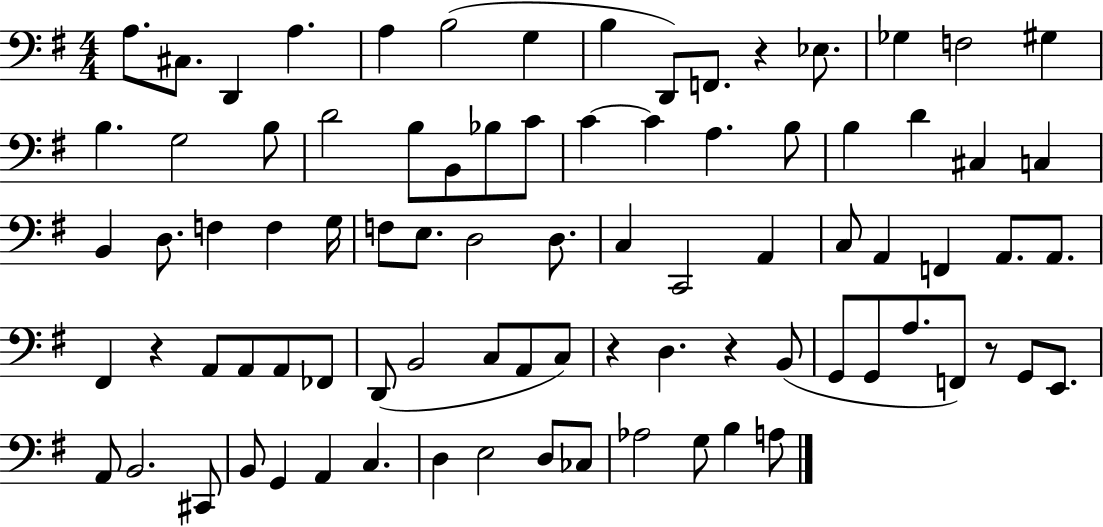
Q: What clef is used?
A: bass